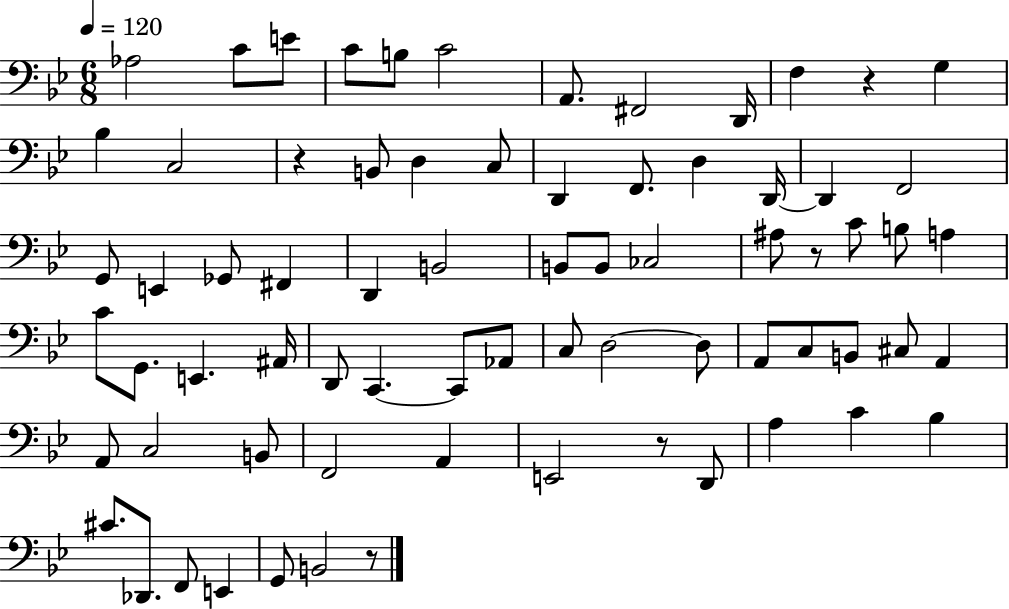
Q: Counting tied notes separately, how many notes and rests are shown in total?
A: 72